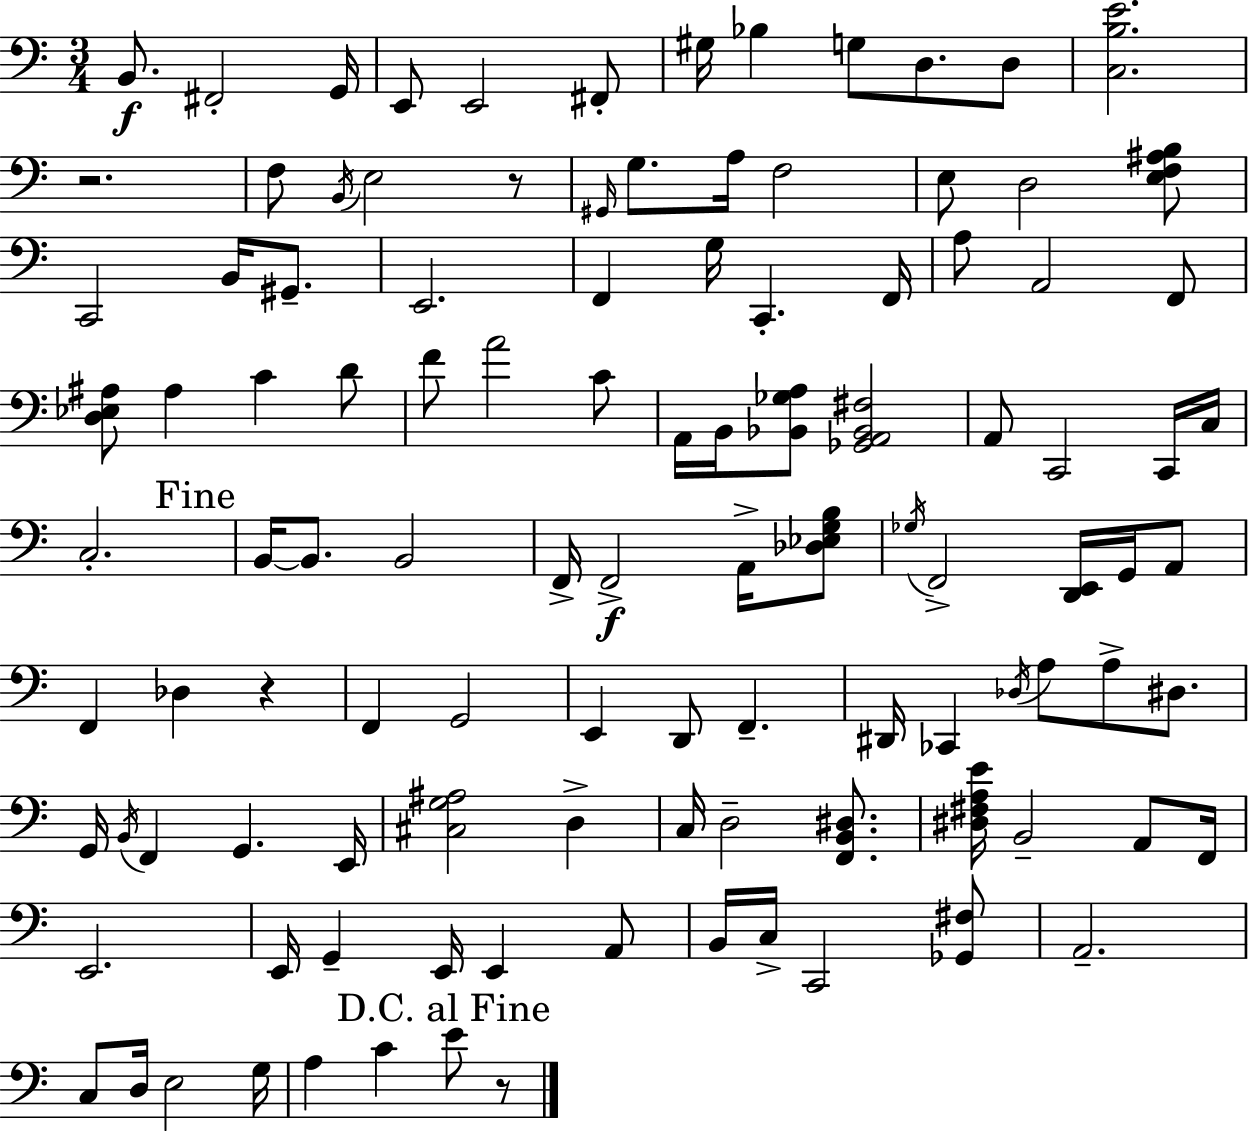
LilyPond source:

{
  \clef bass
  \numericTimeSignature
  \time 3/4
  \key a \minor
  b,8.\f fis,2-. g,16 | e,8 e,2 fis,8-. | gis16 bes4 g8 d8. d8 | <c b e'>2. | \break r2. | f8 \acciaccatura { b,16 } e2 r8 | \grace { gis,16 } g8. a16 f2 | e8 d2 <e f ais b>8 | \break c,2 b,16 gis,8.-- | e,2. | f,4 g16 c,4.-. f,16 | a8 a,2 f,8 | \break <d ees ais>8 ais4 c'4 d'8 | f'8 a'2 c'8 | a,16 b,16 <bes, ges a>8 <ges, a, bes, fis>2 | a,8 c,2 c,16 c16 | \break c2.-. | \once \override Score.RehearsalMark.break-visibility = #begin-of-line-invisible \once \override Score.RehearsalMark.self-alignment-X = #RIGHT \mark "Fine" b,16~ b,8. b,2 | f,16-> f,2->\f a,16-> <des ees g b>8 | \acciaccatura { ges16 } f,2-> <d, e,>16 g,16 a,8 | \break f,4 des4 r4 | f,4 g,2 | e,4 d,8 f,4.-- | dis,16 ces,4 \acciaccatura { des16 } a8 a8-> dis8. | \break g,16 \acciaccatura { b,16 } f,4 g,4. e,16 | <cis g ais>2 d4-> | c16 d2-- <f, b, dis>8. | <dis fis a e'>16 b,2-- a,8 f,16 | \break e,2. | e,16 g,4-- e,16 e,4 a,8 | b,16 c16-> c,2 <ges, fis>8 | a,2.-- | \break c8 d16 e2 g16 | a4 c'4 e'8 r8 | \once \override Score.RehearsalMark.break-visibility = #begin-of-line-invisible \once \override Score.RehearsalMark.self-alignment-X = #RIGHT \mark "D.C. al Fine" \bar "|."
}